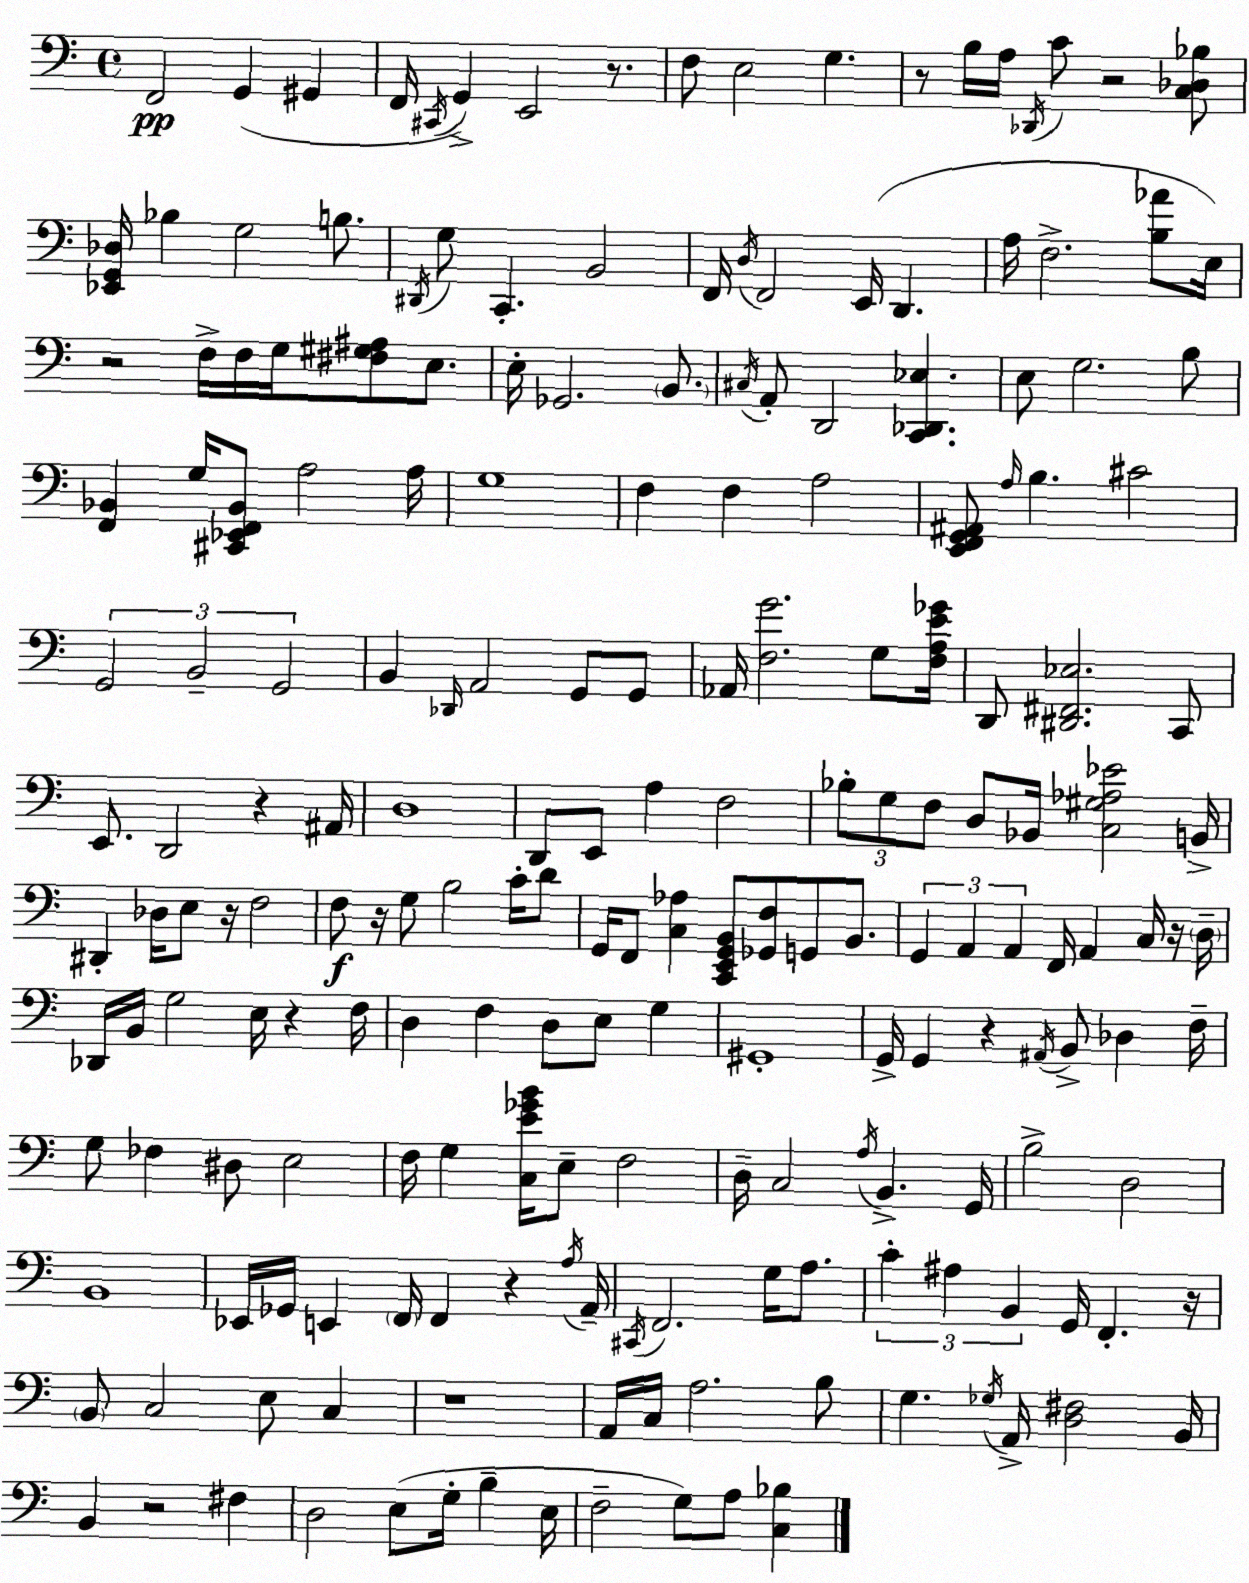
X:1
T:
M:C
L:1/8
K:Am clef=bass
!pp!F,,4 (G,,2 ^G,,2 | F,,/2 {/^C,,/2} !accent!G,,2) E,,4 z3/2 | F, E,4 G,3 | z B,/2 A,/2 {/_D,,/2} C z4 [C,_D,_B,] |
[_E,,G,,_D,]/2 _B,2 G,4 =B,3/2 | {/^D,,/2} G, .C,,3 B,,4 | F,,/2 {/D,/2} F,,4 (E,,/2 D,,3 | A,/2 !accent!F,6 [B,_A] E,/2) |
z4 !accent!F,/2 F,/2 G,/2 [^F,^G,^A,] E,3/2 | .E,/2 _G,,6 B,,3/2 | {/^C,/2} .A,, D,,4 [=C,,_D,,_E,]3 | E, G,6 B, |
[F,,_B,,]2 G,/2 [^C,,_E,,F,,_B,,] A,4 A,/2 | G,8 | F,2 F,2 A,4 | [E,,F,,G,,^A,,] {=A,/2} B,3 ^C4 |
(3G,,4 !tenuto!B,,4 G,,4 | B,,2 {_D,,/2} A,,4 G,, G,, | _A,,/2 [F,G]6 G, [F,=A,E_G]/2 | D,, [^D,,^F,,_E,]6 C,, |
E,,3/2 D,,4 z2 ^A,,/2 | D,8 | D,, E,, A,2 F,4 | (3._B, G, F, D, _B,,/2 [C,^G,_A,_E]4 !accent!=B,,/2 |
.^D,,2 _D,/2 E, z/2 F,4 | !f!F, z/2 G, B,4 .C/2 D | G,,/2 F,, [C,_A,]2 [C,,E,,G,,B,,] [_G,,F,] =G,, B,,3/2 | (3G,,2 A,,2 A,,2 F,,/2 A,,2 C,/2 z/2 !tenuto!D,/2 |
_D,,/2 B,,/2 G,4 E,/2 z2 F,/2 | D,2 F,2 D, E, G,2 | .^G,,8 | !accent!G,,/2 G,,2 z2 {/^A,,/2} !accent!B,, _D,2 !tenuto!F,/2 |
G, _F,2 ^D, E,4 | F,/2 G,2 [C,E_GB]/2 !tenuto!E, F,4 | !tenuto!D,/2 C,4 {/A,/2} !accent!B,,3 G,,/2 | !accent!B,4 D,4 |
B,,8 | _E,,/2 _G,,/2 =E,,2 F,,/2 F,,2 z2 {/A,/2} !tenuto!A,,/2 | {/^C,,/2} F,,6 G,/2 A,3/2 | (3.C2 ^A,2 B,,2 G,,/2 .F,,3 z/2 |
B,, C,4 E, C,2 | z8 | A,,/2 C,/2 A,6 B, | G,3 {/_G,/2} !accent!A,,/2 [D,^F,]4 B,,/2 |
B,,2 z4 ^F,2 | D,4 (E, .G,/2 !tenuto!B,2 E,/2 | !tenuto!F,4 G,) A, [C,_B,]2 |]